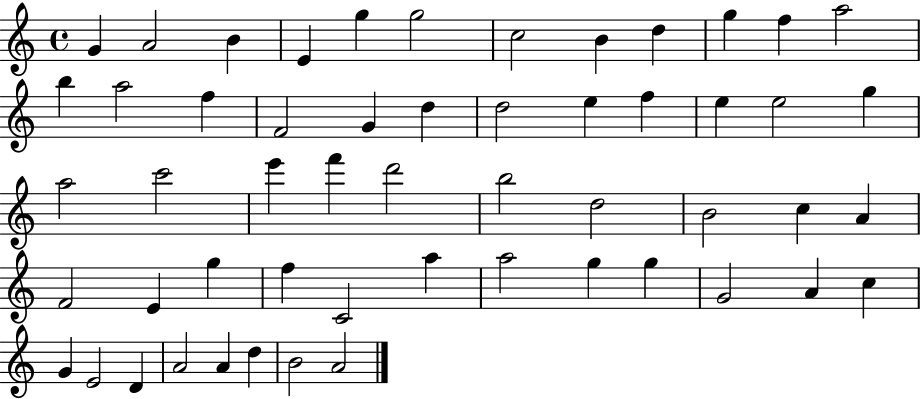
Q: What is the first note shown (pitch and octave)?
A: G4